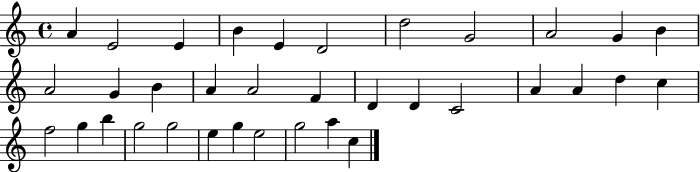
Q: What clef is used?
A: treble